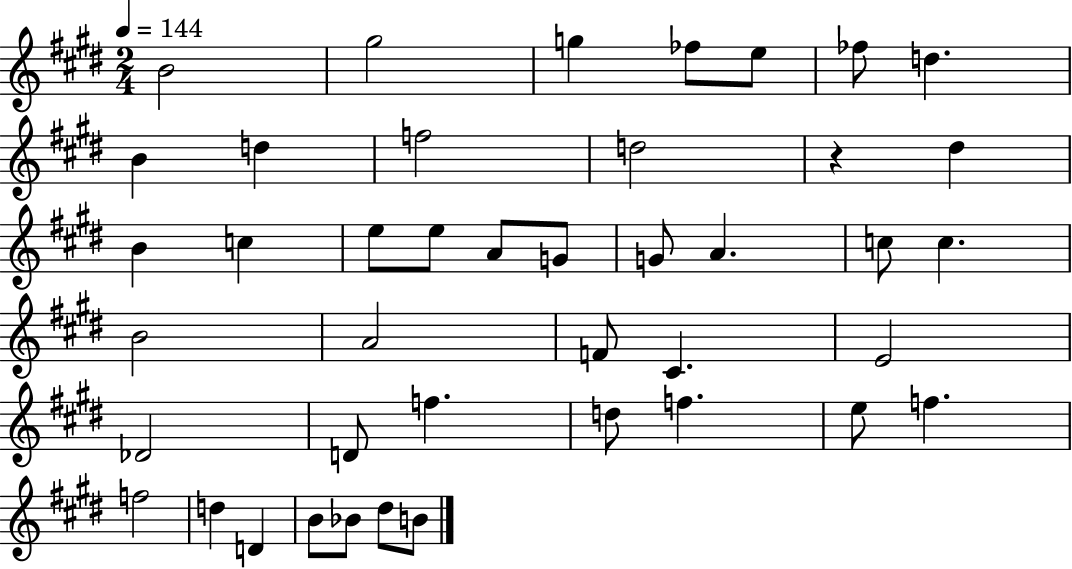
B4/h G#5/h G5/q Fb5/e E5/e Fb5/e D5/q. B4/q D5/q F5/h D5/h R/q D#5/q B4/q C5/q E5/e E5/e A4/e G4/e G4/e A4/q. C5/e C5/q. B4/h A4/h F4/e C#4/q. E4/h Db4/h D4/e F5/q. D5/e F5/q. E5/e F5/q. F5/h D5/q D4/q B4/e Bb4/e D#5/e B4/e